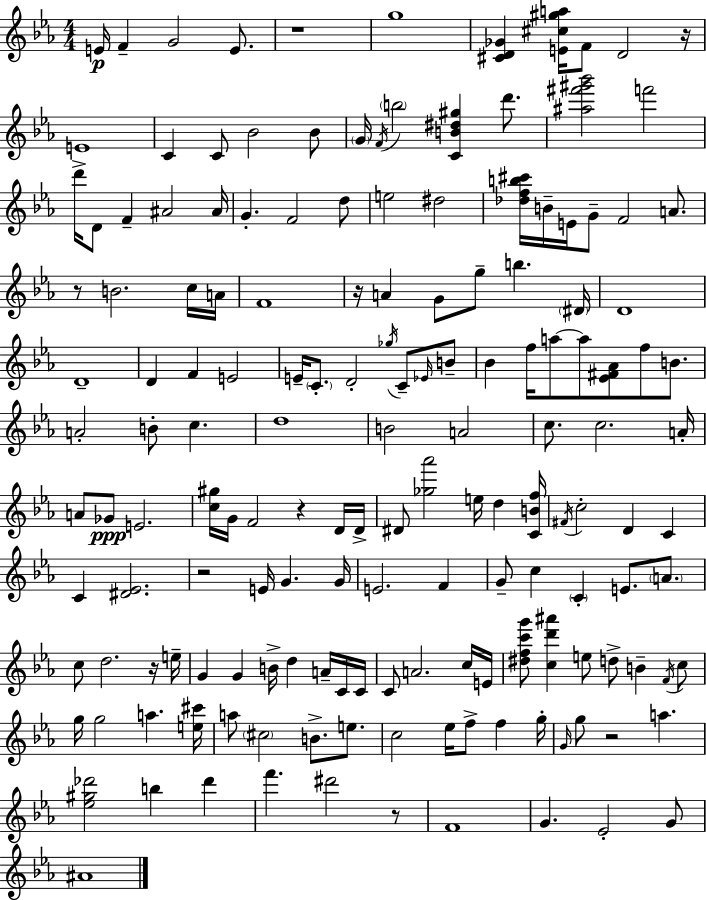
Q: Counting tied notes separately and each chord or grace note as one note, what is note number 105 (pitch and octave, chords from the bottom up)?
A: D5